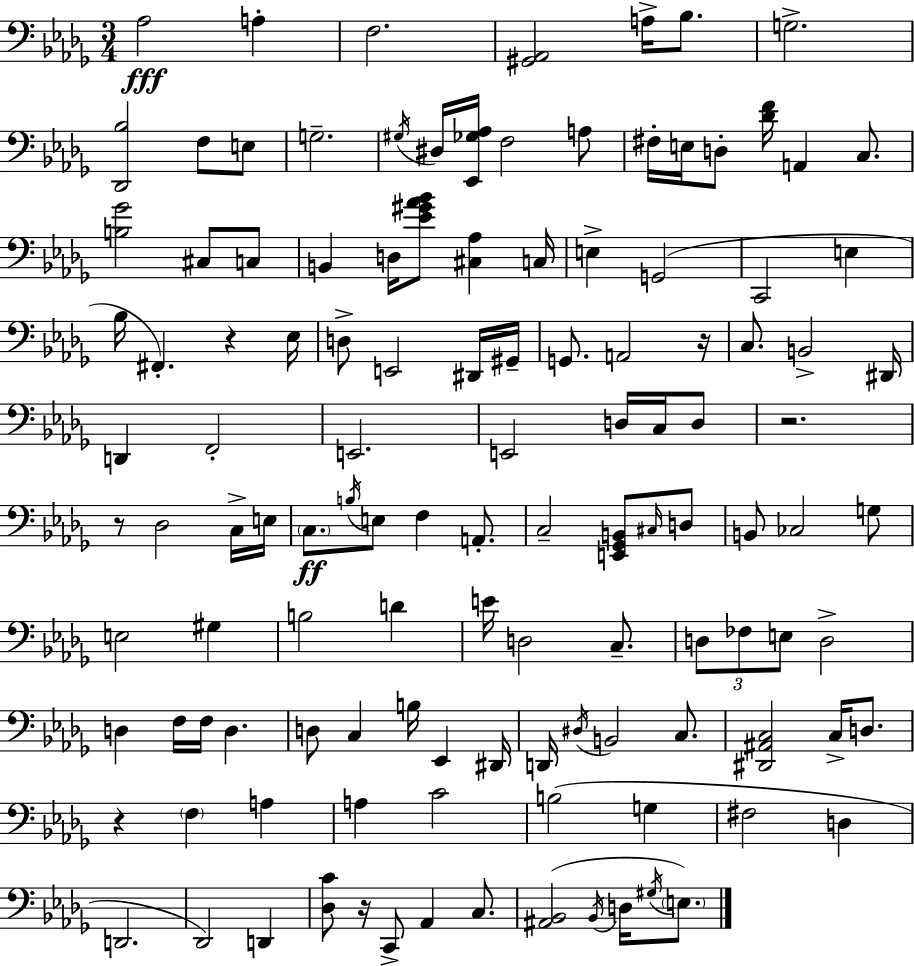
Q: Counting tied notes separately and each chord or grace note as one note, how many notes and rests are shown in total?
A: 121